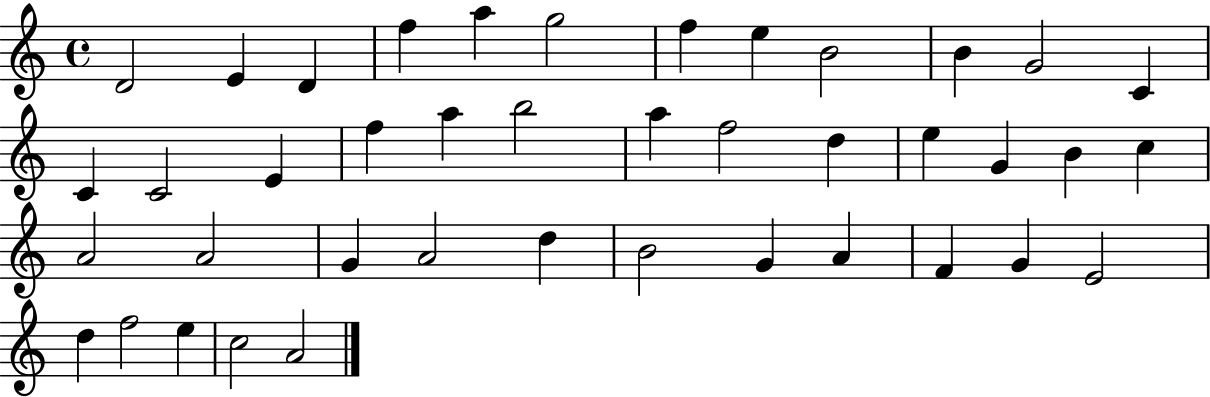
D4/h E4/q D4/q F5/q A5/q G5/h F5/q E5/q B4/h B4/q G4/h C4/q C4/q C4/h E4/q F5/q A5/q B5/h A5/q F5/h D5/q E5/q G4/q B4/q C5/q A4/h A4/h G4/q A4/h D5/q B4/h G4/q A4/q F4/q G4/q E4/h D5/q F5/h E5/q C5/h A4/h